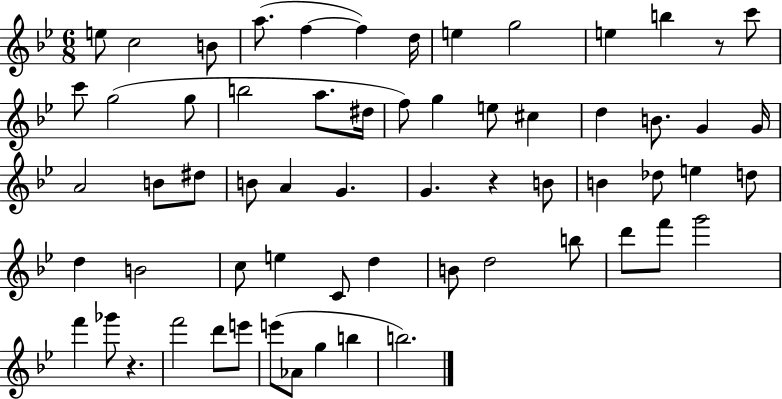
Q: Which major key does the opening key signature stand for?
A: Bb major